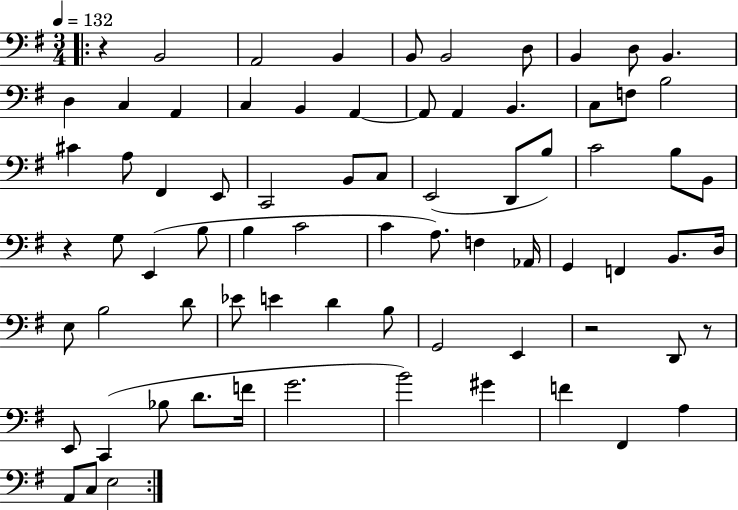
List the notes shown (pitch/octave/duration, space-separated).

R/q B2/h A2/h B2/q B2/e B2/h D3/e B2/q D3/e B2/q. D3/q C3/q A2/q C3/q B2/q A2/q A2/e A2/q B2/q. C3/e F3/e B3/h C#4/q A3/e F#2/q E2/e C2/h B2/e C3/e E2/h D2/e B3/e C4/h B3/e B2/e R/q G3/e E2/q B3/e B3/q C4/h C4/q A3/e. F3/q Ab2/s G2/q F2/q B2/e. D3/s E3/e B3/h D4/e Eb4/e E4/q D4/q B3/e G2/h E2/q R/h D2/e R/e E2/e C2/q Bb3/e D4/e. F4/s G4/h. B4/h G#4/q F4/q F#2/q A3/q A2/e C3/e E3/h